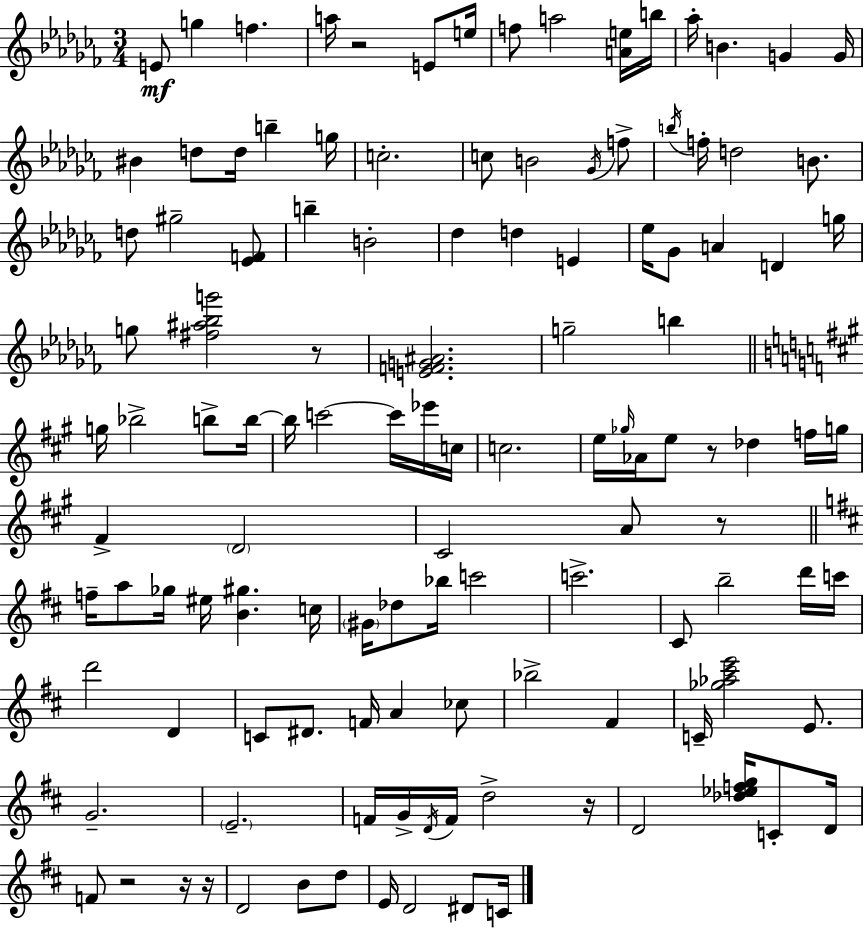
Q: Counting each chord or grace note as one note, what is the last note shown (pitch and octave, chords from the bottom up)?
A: C4